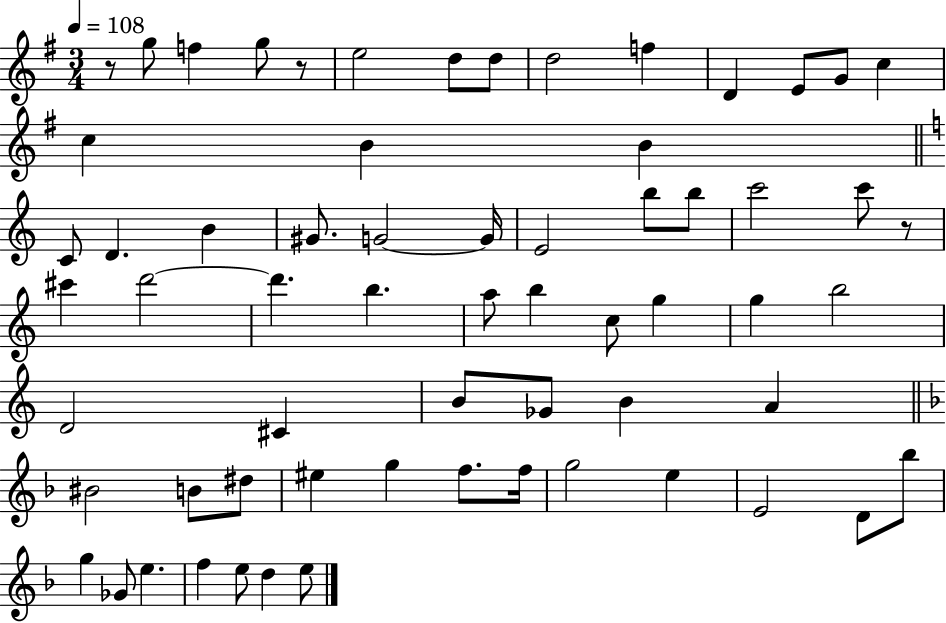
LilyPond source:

{
  \clef treble
  \numericTimeSignature
  \time 3/4
  \key g \major
  \tempo 4 = 108
  r8 g''8 f''4 g''8 r8 | e''2 d''8 d''8 | d''2 f''4 | d'4 e'8 g'8 c''4 | \break c''4 b'4 b'4 | \bar "||" \break \key c \major c'8 d'4. b'4 | gis'8. g'2~ g'16 | e'2 b''8 b''8 | c'''2 c'''8 r8 | \break cis'''4 d'''2~ | d'''4. b''4. | a''8 b''4 c''8 g''4 | g''4 b''2 | \break d'2 cis'4 | b'8 ges'8 b'4 a'4 | \bar "||" \break \key d \minor bis'2 b'8 dis''8 | eis''4 g''4 f''8. f''16 | g''2 e''4 | e'2 d'8 bes''8 | \break g''4 ges'8 e''4. | f''4 e''8 d''4 e''8 | \bar "|."
}